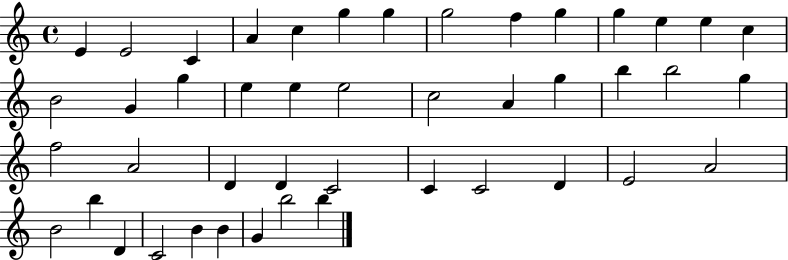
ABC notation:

X:1
T:
M:C
L:1/8
K:C
E2 E4 C2 | A2 c2 g2 g2 | g4 f2 g2 | g2 e2 e2 c2 |
B4 G2 g2 | e2 e2 e4 | c4 A2 g2 | b2 b4 g2 |
f4 A4 | D2 D2 C4 | C2 C4 D2 | E4 A4 |
B4 b2 D2 | C4 B2 B2 | G2 b4 b2 |]